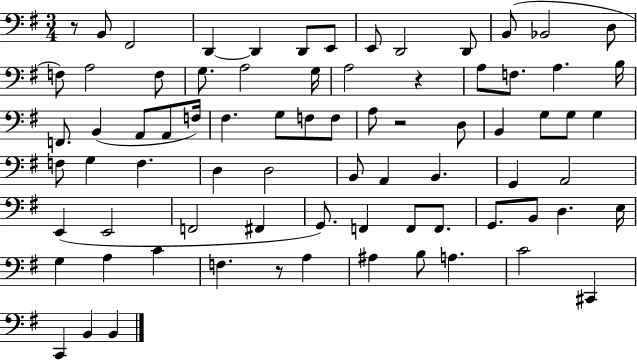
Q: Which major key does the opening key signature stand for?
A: G major